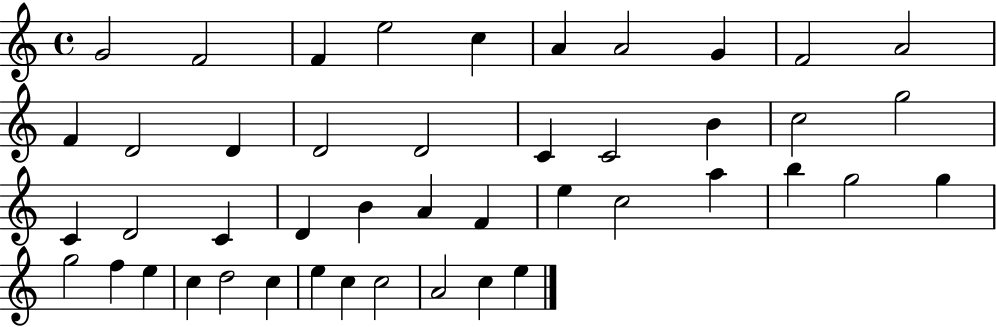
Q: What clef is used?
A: treble